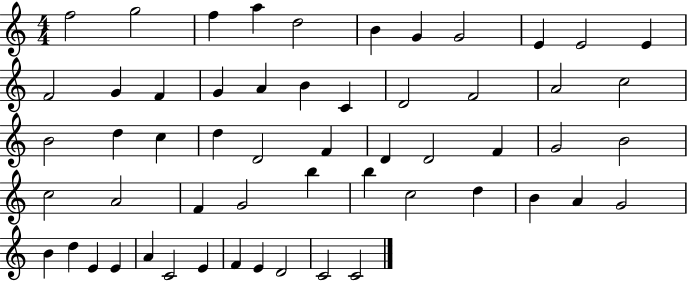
F5/h G5/h F5/q A5/q D5/h B4/q G4/q G4/h E4/q E4/h E4/q F4/h G4/q F4/q G4/q A4/q B4/q C4/q D4/h F4/h A4/h C5/h B4/h D5/q C5/q D5/q D4/h F4/q D4/q D4/h F4/q G4/h B4/h C5/h A4/h F4/q G4/h B5/q B5/q C5/h D5/q B4/q A4/q G4/h B4/q D5/q E4/q E4/q A4/q C4/h E4/q F4/q E4/q D4/h C4/h C4/h